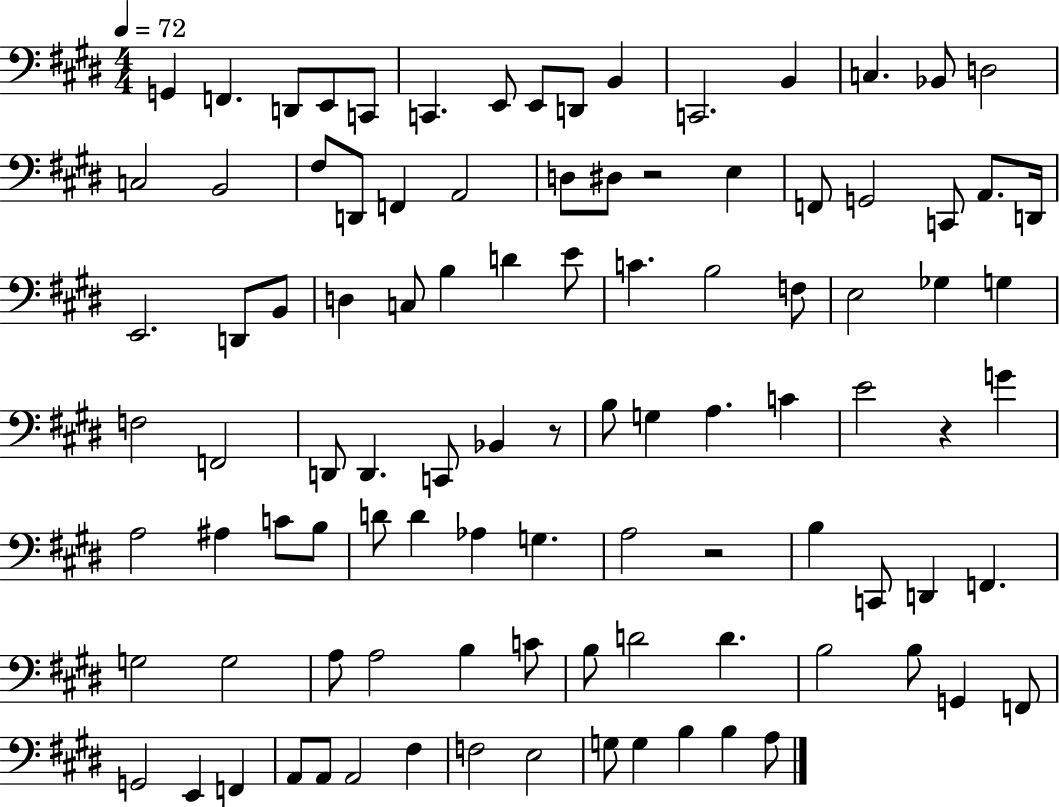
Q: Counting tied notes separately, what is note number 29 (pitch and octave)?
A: D2